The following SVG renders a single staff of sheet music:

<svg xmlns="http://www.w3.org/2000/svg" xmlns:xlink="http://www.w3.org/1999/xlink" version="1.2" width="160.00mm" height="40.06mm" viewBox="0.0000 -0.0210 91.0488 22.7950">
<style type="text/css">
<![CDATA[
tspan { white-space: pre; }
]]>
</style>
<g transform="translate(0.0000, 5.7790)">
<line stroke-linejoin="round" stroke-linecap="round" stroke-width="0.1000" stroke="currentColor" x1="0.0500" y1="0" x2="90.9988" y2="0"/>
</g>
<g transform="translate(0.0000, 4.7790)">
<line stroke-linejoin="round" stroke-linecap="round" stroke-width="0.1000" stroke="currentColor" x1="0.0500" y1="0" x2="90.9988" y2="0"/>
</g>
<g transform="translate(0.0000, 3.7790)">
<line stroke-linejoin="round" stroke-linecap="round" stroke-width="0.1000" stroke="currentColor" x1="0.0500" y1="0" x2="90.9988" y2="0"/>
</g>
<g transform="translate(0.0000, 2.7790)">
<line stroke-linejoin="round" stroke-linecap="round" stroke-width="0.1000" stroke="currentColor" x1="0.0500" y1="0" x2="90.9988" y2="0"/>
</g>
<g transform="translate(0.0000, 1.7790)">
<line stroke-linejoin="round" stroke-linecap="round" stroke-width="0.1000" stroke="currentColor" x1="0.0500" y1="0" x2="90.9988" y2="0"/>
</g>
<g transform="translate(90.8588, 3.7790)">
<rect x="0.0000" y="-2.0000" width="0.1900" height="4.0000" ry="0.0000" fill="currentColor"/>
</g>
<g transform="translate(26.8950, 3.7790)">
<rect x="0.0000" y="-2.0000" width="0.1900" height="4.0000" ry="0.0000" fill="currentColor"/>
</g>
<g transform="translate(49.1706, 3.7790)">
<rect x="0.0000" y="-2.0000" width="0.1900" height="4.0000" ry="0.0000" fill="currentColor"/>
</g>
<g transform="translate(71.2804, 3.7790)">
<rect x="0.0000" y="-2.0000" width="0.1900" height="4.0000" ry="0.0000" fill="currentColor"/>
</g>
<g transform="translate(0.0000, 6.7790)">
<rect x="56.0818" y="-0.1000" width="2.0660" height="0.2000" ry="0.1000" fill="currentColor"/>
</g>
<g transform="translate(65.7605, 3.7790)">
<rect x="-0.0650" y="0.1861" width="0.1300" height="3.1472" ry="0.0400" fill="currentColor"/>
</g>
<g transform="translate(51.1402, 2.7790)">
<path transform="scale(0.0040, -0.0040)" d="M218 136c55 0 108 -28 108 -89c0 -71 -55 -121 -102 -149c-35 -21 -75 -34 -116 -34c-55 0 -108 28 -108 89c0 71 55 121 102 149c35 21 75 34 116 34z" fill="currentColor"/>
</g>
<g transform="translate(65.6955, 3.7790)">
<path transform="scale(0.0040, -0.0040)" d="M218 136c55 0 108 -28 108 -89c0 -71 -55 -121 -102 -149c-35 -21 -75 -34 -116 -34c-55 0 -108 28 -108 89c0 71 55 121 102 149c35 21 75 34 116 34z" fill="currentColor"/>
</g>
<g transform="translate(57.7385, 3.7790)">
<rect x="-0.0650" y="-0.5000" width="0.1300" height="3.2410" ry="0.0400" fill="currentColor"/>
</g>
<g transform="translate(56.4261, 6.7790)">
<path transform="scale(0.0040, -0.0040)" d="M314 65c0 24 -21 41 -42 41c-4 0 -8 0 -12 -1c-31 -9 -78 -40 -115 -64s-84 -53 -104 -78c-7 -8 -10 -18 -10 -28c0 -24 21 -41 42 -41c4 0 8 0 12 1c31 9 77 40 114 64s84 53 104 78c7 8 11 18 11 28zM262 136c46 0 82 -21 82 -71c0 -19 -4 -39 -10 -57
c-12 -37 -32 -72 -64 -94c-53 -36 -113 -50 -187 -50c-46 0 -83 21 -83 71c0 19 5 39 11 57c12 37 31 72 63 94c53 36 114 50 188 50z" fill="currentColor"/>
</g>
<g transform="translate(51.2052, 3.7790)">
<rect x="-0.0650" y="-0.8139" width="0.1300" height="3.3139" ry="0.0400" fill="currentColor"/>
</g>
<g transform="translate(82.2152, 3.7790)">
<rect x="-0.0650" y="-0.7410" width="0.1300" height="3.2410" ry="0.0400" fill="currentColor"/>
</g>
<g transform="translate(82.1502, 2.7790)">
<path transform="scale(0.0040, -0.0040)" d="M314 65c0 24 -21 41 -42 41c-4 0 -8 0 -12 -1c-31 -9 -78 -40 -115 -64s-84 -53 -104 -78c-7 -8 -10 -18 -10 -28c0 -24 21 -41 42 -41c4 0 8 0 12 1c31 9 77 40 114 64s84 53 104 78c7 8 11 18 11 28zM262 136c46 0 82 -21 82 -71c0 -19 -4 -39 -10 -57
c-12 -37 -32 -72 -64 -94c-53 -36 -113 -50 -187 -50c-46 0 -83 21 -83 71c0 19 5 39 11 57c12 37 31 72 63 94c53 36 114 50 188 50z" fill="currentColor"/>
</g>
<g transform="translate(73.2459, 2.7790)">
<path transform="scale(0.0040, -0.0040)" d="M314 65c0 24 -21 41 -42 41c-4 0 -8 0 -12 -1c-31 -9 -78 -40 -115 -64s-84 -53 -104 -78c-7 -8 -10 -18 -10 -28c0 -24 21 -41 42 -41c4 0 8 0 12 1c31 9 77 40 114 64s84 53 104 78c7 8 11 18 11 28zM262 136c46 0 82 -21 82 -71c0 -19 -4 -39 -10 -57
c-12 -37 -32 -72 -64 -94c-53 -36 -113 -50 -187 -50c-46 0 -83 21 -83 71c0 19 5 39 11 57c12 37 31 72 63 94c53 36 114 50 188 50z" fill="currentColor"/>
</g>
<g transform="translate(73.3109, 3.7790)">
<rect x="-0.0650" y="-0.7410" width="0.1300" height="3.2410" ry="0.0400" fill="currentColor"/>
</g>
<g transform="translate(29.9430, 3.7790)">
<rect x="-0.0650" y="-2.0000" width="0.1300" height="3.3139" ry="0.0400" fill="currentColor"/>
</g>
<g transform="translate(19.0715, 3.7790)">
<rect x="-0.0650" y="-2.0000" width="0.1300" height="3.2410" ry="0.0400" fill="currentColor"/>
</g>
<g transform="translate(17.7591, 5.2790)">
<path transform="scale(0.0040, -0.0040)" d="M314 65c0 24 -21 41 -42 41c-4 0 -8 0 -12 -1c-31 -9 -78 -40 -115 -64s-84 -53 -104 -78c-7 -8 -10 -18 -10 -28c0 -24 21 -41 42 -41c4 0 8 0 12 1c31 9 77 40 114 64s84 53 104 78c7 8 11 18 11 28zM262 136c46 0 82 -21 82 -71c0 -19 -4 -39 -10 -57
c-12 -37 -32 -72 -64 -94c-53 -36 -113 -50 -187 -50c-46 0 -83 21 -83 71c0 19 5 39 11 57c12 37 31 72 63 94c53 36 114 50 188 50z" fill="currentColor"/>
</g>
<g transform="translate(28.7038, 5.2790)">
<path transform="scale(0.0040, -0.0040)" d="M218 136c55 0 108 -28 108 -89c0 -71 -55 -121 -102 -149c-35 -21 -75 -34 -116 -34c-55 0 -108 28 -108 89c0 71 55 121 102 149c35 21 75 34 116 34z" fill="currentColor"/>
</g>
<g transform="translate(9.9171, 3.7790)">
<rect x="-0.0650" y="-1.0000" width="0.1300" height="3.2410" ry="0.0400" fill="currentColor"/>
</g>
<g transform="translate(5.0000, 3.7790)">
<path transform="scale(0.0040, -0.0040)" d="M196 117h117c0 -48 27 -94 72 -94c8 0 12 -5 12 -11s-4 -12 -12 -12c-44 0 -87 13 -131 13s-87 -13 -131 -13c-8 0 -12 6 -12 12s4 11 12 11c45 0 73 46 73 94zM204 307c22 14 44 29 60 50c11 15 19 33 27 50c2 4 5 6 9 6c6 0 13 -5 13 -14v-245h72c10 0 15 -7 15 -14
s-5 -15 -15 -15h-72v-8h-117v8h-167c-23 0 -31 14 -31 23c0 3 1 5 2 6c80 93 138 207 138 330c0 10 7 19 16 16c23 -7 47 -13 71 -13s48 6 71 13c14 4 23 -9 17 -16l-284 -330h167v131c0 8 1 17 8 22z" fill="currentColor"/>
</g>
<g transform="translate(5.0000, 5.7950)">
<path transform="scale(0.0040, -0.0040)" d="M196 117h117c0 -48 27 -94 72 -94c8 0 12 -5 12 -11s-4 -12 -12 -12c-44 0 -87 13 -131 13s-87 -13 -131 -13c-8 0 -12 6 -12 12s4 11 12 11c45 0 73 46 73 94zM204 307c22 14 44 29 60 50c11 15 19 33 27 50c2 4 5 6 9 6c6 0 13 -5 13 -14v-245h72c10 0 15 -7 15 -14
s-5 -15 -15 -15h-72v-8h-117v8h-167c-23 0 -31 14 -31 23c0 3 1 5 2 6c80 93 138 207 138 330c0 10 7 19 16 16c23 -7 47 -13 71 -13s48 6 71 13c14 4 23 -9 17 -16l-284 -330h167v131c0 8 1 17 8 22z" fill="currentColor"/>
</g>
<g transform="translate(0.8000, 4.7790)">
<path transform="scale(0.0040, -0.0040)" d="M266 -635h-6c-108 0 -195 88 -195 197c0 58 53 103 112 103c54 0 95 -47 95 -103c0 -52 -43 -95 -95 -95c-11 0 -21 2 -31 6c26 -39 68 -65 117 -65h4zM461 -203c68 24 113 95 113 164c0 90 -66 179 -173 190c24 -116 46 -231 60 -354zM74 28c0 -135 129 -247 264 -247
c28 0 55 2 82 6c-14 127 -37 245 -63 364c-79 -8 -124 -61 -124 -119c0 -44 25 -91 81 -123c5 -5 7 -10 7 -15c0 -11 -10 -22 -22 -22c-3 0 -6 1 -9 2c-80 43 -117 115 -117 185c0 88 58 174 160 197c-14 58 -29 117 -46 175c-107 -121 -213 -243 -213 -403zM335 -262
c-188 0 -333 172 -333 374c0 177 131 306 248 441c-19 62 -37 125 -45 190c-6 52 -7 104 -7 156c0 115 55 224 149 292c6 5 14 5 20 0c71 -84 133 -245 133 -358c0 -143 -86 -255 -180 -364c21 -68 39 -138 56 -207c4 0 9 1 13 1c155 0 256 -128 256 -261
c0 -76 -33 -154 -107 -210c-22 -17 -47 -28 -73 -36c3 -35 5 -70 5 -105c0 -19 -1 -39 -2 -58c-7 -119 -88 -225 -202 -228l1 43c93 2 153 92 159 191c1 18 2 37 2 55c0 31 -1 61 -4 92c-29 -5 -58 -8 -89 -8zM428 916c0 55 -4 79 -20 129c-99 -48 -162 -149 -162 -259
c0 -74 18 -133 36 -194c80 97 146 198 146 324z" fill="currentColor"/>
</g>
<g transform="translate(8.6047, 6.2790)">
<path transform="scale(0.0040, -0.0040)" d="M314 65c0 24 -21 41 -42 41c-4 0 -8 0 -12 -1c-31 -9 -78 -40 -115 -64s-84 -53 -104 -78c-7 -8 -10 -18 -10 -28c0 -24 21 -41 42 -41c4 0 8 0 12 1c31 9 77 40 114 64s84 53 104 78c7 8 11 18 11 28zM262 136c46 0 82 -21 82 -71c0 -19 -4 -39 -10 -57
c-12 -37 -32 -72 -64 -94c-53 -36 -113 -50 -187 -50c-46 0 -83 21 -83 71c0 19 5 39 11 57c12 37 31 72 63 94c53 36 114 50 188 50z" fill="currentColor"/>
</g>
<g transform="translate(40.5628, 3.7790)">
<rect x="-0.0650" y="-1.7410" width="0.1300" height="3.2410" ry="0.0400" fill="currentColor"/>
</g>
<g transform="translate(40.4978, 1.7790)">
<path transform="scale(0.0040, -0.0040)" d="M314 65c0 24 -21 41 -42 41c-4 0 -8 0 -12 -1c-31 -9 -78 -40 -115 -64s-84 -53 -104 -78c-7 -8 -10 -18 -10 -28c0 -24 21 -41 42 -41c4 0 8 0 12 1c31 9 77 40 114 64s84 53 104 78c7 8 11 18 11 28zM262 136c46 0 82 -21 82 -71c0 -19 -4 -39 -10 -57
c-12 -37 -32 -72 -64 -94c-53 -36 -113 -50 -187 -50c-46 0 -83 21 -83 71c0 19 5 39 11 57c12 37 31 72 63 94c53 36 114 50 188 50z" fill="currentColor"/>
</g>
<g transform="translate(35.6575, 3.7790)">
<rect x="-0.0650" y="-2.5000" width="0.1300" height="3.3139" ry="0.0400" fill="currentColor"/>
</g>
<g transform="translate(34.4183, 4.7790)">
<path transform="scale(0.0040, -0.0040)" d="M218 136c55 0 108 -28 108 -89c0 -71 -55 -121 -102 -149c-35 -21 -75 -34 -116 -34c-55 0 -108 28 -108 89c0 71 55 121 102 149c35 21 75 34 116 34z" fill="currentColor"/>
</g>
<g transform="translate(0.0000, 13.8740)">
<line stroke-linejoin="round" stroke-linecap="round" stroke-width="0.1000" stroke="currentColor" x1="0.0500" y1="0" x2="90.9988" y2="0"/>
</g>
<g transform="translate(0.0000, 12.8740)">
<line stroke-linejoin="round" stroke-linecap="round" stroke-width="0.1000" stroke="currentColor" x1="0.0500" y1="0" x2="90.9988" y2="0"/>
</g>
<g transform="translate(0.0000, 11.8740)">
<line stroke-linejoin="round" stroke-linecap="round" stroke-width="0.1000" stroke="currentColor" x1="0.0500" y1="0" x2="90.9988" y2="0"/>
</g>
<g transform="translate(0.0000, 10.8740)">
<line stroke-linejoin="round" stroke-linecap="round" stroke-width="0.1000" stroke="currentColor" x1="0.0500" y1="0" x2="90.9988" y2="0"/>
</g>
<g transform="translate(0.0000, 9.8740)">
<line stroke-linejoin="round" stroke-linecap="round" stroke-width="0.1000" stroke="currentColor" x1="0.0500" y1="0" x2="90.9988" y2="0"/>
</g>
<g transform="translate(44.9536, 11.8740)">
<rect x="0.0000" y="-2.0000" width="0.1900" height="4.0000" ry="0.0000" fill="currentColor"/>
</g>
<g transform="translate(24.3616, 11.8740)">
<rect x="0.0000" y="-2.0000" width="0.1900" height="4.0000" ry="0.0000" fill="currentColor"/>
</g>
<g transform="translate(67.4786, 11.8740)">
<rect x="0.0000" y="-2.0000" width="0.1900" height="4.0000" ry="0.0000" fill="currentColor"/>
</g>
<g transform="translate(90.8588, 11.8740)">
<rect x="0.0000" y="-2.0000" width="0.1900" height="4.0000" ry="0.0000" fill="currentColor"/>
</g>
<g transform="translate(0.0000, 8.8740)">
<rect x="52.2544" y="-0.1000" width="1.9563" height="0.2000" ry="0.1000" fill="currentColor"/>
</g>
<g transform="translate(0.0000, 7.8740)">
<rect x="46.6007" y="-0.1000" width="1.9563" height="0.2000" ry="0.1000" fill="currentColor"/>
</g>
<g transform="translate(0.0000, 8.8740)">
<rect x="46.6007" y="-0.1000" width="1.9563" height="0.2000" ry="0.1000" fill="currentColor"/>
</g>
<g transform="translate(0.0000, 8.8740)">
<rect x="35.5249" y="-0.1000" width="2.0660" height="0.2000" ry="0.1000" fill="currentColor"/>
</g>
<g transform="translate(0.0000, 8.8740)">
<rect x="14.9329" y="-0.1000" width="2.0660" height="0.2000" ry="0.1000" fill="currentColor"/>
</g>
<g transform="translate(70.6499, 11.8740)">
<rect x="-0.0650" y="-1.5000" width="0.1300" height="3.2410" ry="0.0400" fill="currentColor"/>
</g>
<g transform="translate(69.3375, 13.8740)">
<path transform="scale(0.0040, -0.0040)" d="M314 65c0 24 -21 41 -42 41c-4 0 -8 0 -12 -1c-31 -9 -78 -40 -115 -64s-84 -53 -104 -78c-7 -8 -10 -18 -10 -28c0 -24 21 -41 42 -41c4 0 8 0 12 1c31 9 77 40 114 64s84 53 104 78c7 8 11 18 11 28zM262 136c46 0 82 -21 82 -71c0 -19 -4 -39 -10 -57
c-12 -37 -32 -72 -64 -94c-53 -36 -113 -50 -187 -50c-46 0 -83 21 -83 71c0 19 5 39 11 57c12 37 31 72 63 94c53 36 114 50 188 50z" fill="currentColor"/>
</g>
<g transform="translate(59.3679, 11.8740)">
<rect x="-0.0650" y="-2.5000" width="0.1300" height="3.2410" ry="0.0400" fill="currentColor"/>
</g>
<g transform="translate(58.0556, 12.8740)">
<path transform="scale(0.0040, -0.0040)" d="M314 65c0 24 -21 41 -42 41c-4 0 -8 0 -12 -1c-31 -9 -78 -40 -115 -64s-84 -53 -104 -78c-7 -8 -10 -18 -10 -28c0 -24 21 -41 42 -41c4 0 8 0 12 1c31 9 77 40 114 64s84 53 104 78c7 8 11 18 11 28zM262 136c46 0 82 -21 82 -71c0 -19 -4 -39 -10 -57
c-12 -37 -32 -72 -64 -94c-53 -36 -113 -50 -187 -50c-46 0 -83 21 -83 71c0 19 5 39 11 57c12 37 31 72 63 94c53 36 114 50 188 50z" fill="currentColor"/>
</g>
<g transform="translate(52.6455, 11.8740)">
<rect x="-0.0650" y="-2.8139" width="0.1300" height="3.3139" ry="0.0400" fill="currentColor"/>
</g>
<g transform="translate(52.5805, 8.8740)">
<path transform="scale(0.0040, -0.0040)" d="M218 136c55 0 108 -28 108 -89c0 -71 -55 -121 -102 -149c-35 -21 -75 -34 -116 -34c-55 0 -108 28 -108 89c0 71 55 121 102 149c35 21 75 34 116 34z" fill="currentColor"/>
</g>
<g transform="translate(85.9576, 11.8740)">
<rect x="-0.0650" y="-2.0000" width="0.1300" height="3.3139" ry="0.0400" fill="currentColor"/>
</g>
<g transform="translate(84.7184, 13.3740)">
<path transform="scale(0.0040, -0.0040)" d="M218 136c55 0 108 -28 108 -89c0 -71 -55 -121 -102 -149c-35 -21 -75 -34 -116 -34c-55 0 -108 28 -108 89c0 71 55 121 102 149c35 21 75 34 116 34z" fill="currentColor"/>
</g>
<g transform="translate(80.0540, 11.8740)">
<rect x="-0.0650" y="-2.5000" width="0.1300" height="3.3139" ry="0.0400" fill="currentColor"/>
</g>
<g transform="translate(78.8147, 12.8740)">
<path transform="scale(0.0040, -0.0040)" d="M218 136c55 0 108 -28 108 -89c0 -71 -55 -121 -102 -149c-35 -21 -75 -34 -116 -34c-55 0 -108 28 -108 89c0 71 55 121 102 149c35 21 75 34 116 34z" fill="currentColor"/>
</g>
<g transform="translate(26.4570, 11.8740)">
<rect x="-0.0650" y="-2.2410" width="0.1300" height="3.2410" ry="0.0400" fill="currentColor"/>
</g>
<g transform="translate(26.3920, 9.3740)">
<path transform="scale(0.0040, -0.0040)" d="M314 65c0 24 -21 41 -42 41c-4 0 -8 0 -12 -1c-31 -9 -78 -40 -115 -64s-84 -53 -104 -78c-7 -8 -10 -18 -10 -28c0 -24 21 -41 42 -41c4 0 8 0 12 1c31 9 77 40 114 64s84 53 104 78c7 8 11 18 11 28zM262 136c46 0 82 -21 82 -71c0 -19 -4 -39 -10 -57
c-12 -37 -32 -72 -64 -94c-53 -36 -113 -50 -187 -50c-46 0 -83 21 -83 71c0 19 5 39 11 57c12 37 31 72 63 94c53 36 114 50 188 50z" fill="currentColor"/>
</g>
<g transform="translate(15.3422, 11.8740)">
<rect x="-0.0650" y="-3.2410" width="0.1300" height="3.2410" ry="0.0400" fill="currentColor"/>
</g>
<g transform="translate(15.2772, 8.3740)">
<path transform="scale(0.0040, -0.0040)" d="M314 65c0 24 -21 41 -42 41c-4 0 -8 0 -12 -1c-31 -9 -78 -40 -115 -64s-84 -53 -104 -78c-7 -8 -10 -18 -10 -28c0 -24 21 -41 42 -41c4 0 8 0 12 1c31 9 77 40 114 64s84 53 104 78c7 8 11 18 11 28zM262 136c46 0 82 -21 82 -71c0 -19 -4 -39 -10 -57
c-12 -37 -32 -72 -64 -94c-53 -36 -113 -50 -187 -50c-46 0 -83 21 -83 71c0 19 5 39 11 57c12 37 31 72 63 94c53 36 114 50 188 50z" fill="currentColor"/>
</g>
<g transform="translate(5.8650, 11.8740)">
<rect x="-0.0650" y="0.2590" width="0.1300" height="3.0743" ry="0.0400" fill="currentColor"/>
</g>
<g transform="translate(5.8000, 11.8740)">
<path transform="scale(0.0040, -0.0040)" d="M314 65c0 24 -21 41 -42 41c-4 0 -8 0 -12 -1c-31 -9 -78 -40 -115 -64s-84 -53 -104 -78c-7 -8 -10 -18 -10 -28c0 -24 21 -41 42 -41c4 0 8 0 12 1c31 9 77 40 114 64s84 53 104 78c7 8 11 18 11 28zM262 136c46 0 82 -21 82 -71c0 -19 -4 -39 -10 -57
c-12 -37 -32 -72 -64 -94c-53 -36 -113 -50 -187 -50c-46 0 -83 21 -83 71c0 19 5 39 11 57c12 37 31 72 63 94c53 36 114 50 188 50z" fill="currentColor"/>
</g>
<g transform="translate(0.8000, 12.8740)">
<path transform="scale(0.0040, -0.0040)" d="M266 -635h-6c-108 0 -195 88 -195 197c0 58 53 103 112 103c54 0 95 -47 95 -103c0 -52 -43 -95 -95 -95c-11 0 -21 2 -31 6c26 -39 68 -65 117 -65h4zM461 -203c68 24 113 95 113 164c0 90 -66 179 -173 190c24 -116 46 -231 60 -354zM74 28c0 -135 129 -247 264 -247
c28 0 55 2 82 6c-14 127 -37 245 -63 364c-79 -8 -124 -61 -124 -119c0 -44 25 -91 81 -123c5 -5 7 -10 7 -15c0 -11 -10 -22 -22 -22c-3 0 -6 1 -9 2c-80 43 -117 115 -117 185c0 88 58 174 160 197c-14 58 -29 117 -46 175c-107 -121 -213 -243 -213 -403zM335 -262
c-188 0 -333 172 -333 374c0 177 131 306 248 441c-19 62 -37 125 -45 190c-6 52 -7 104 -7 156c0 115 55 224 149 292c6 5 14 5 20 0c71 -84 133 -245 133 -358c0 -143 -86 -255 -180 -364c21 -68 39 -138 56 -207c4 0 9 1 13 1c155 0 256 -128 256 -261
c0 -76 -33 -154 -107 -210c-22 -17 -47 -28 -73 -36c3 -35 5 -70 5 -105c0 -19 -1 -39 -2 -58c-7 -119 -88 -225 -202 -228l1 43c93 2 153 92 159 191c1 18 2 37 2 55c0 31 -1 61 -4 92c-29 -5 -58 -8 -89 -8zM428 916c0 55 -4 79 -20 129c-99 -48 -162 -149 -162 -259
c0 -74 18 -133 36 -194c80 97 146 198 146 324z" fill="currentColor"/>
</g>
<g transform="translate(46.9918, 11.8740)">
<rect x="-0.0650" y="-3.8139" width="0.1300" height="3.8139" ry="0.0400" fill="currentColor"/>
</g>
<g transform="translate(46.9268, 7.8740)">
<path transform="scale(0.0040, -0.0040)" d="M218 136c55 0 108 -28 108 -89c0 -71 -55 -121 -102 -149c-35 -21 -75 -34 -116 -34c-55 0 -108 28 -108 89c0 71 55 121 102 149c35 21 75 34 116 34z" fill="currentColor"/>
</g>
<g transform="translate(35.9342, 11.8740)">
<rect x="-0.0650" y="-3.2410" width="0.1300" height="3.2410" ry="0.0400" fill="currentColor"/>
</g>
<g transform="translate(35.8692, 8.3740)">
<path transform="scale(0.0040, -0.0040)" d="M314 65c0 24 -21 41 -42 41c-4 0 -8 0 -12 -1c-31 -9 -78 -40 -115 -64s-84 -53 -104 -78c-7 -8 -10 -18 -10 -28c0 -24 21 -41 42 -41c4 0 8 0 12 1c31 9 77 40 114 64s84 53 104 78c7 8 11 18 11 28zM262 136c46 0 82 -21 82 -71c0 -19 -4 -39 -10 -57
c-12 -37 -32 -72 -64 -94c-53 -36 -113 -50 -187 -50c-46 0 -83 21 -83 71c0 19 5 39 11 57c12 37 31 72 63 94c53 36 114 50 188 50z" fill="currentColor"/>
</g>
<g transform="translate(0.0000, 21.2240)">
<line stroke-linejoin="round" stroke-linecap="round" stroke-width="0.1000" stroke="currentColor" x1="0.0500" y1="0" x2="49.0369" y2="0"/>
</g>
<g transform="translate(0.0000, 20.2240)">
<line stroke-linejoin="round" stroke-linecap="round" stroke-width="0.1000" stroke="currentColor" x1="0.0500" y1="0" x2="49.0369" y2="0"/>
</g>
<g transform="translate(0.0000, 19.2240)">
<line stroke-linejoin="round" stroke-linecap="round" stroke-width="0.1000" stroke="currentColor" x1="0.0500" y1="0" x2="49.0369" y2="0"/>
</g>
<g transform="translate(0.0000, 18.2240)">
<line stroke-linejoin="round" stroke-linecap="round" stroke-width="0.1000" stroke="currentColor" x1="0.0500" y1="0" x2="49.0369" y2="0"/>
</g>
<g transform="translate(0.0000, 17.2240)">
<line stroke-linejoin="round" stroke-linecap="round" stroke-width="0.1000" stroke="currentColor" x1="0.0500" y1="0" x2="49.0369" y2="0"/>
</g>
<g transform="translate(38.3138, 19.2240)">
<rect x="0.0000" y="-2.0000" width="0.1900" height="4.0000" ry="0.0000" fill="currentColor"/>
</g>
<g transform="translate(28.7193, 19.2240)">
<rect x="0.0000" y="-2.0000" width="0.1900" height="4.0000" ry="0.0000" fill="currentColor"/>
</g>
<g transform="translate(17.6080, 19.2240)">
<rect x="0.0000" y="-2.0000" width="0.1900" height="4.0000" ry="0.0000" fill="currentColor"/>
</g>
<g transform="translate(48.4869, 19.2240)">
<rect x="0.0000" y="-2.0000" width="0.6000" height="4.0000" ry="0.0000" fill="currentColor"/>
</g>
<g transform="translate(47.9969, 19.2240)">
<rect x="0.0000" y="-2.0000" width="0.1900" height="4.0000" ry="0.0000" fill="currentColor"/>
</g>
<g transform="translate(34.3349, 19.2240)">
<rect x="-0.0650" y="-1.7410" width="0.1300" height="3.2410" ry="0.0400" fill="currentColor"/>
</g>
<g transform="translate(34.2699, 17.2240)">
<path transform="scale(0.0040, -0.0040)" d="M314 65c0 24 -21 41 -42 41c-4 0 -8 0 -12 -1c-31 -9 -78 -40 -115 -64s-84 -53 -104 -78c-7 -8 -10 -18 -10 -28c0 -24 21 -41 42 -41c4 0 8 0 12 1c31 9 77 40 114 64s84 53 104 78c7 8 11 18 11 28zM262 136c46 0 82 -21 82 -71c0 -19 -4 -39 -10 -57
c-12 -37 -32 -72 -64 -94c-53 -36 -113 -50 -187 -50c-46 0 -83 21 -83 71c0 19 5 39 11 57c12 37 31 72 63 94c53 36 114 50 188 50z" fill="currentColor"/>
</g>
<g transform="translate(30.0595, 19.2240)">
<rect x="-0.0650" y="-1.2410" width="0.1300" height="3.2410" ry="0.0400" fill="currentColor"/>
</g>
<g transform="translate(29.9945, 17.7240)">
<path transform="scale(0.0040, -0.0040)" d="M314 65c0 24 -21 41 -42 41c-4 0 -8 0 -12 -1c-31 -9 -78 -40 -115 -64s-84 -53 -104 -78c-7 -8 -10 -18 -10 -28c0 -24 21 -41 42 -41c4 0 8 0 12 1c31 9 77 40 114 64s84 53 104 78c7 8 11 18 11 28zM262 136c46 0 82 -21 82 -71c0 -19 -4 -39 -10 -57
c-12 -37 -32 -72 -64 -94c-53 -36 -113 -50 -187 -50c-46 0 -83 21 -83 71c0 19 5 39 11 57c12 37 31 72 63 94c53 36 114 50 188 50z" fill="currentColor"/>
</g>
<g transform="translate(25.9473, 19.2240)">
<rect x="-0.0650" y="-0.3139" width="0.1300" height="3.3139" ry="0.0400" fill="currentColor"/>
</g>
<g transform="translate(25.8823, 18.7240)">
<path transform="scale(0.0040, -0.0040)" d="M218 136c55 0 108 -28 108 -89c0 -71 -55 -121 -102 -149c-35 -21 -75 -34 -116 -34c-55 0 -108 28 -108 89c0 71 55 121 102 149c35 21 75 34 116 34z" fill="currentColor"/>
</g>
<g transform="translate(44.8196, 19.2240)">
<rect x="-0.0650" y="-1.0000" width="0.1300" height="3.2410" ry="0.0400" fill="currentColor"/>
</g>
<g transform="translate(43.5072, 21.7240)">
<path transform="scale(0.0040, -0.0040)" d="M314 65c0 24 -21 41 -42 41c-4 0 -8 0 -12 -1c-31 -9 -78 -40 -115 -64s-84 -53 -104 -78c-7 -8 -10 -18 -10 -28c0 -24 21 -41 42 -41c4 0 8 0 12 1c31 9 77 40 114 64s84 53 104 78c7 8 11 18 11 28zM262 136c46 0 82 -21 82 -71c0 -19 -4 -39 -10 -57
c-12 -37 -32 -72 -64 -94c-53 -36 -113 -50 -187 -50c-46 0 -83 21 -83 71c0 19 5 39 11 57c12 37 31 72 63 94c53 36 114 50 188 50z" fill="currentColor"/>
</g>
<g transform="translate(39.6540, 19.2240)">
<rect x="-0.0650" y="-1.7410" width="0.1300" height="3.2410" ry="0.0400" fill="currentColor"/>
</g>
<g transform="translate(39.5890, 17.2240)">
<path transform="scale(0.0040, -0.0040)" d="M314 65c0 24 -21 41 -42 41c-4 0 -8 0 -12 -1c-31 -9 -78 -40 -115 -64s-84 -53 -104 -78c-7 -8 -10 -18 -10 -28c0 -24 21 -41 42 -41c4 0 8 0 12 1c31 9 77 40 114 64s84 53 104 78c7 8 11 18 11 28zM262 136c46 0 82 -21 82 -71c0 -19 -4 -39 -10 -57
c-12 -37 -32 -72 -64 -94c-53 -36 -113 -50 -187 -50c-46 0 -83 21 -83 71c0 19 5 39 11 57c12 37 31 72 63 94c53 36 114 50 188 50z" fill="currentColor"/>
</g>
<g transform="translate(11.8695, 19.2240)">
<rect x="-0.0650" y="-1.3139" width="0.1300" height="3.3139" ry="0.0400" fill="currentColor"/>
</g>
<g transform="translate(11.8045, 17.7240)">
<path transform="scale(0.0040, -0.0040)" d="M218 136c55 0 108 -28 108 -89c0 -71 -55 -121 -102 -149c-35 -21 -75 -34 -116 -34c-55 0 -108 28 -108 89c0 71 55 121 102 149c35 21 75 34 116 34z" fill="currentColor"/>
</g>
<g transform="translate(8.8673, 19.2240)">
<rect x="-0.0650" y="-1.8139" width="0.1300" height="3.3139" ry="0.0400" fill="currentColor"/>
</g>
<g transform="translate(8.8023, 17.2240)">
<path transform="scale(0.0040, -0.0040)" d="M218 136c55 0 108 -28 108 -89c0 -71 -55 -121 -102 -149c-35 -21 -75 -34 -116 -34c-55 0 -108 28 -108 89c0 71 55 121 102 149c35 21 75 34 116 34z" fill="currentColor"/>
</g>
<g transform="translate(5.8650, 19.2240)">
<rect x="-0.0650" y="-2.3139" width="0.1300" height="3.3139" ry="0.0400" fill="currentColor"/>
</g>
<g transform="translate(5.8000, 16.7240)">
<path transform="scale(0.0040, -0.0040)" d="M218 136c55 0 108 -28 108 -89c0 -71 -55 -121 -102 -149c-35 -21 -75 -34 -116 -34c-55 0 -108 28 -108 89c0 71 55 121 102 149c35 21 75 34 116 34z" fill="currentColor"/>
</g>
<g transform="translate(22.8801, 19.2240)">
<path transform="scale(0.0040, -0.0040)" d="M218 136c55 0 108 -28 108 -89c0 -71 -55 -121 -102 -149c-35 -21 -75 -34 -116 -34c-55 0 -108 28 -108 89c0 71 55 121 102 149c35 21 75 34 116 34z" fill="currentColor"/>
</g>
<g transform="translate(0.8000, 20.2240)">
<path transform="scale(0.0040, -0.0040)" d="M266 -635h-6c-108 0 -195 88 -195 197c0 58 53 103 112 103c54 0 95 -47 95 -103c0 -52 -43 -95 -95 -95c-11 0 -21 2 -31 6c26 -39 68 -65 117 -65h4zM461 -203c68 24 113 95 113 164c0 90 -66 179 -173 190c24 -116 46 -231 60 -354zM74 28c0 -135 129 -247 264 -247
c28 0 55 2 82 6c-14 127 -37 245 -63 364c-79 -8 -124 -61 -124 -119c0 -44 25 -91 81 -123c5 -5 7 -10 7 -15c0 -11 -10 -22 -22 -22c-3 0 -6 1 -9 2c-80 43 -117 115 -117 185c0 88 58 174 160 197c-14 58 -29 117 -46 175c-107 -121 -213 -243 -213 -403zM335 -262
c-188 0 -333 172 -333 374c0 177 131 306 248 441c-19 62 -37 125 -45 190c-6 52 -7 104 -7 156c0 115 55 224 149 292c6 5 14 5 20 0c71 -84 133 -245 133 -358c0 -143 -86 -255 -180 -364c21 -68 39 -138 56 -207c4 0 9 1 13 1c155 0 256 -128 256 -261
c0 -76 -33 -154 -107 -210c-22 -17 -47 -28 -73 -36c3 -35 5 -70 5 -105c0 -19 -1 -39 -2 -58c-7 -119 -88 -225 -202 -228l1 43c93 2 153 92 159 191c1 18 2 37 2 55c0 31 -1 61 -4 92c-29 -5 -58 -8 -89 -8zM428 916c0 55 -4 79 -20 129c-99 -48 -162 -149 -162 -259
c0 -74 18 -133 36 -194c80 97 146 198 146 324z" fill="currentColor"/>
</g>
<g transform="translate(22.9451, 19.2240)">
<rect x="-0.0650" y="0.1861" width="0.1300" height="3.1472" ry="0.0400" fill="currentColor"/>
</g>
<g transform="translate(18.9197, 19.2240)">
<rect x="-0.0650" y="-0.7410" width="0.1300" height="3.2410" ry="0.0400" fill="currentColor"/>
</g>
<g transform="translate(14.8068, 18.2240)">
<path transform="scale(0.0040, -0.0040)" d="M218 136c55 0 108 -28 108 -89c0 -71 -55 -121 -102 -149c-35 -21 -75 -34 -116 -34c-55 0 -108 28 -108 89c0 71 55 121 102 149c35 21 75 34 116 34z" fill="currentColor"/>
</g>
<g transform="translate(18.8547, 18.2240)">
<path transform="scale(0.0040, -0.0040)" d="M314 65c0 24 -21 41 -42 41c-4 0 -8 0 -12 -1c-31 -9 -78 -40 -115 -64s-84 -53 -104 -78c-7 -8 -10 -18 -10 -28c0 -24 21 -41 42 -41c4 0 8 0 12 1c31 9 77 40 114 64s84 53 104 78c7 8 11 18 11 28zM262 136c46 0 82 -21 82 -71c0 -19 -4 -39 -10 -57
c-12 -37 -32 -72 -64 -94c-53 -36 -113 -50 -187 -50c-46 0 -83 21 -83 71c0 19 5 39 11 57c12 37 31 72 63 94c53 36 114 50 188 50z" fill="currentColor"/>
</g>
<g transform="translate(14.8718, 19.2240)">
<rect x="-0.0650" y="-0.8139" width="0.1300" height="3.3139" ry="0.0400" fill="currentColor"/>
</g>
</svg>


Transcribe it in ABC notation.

X:1
T:
M:4/4
L:1/8
K:C
D4 F4 | F2 G2 f4 | d2 C4 B2 | d4 d4 |
B4 b4 | g4 b4 | c'2 a2 G4 | E4 G2 F2 |
g2 f2 e2 d2 | d4 B2 c2 | e4 f4 | f4 D4 |]